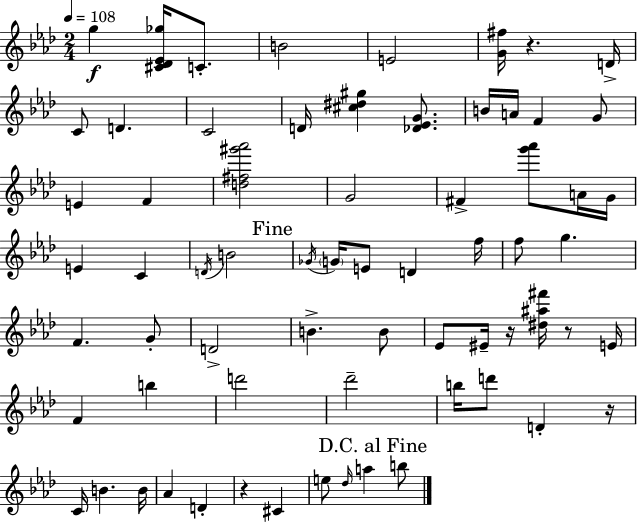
G5/q [C#4,Db4,Eb4,Gb5]/s C4/e. B4/h E4/h [G4,F#5]/s R/q. D4/s C4/e D4/q. C4/h D4/s [C#5,D#5,G#5]/q [Db4,Eb4,G4]/e. B4/s A4/s F4/q G4/e E4/q F4/q [D5,F#5,G#6,Ab6]/h G4/h F#4/q [G6,Ab6]/e A4/s G4/s E4/q C4/q {D4/s} B4/h {Gb4/s} G4/s E4/e D4/q F5/s F5/e G5/q. F4/q. G4/e D4/h B4/q. B4/e Eb4/e E#4/s R/s [D#5,A#5,F#6]/s R/e E4/s F4/q B5/q D6/h Db6/h B5/s D6/e D4/q R/s C4/s B4/q. B4/s Ab4/q D4/q R/q C#4/q E5/e {Db5/s} A5/q B5/e